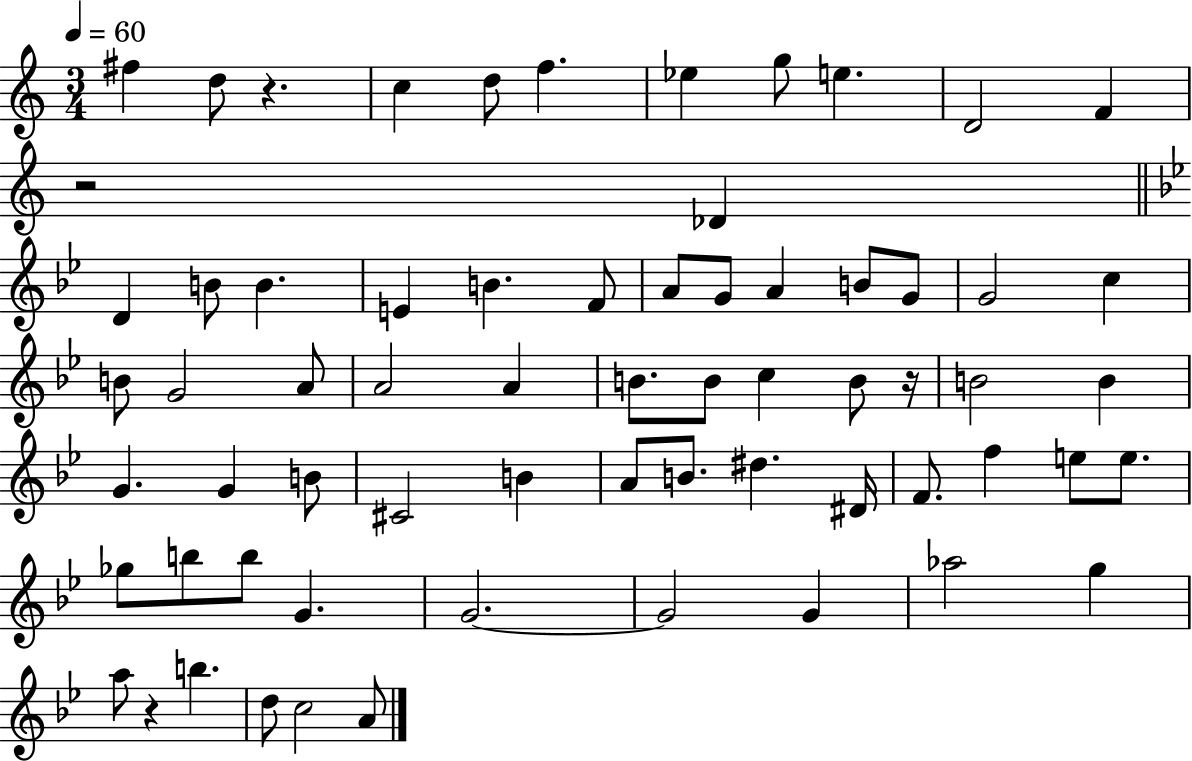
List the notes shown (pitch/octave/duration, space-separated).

F#5/q D5/e R/q. C5/q D5/e F5/q. Eb5/q G5/e E5/q. D4/h F4/q R/h Db4/q D4/q B4/e B4/q. E4/q B4/q. F4/e A4/e G4/e A4/q B4/e G4/e G4/h C5/q B4/e G4/h A4/e A4/h A4/q B4/e. B4/e C5/q B4/e R/s B4/h B4/q G4/q. G4/q B4/e C#4/h B4/q A4/e B4/e. D#5/q. D#4/s F4/e. F5/q E5/e E5/e. Gb5/e B5/e B5/e G4/q. G4/h. G4/h G4/q Ab5/h G5/q A5/e R/q B5/q. D5/e C5/h A4/e